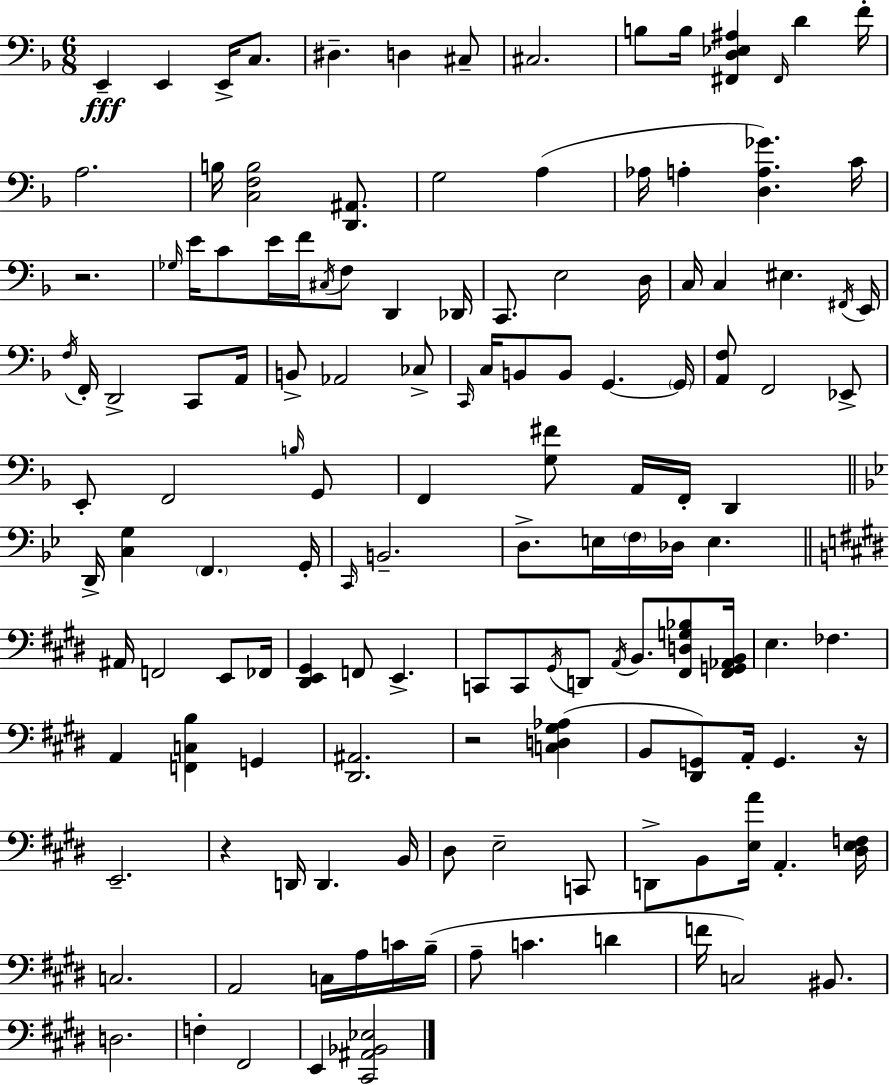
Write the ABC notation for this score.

X:1
T:
M:6/8
L:1/8
K:Dm clef=bass
!fff!!tenuto!E,,2 E,,2 !accent!E,,/2 C,3/2 | !tenuto!^D,3 =D,2 !tenuto!^C, | ^C,6 | =B, =B,/2 [^F,,D,_E,^A,]2 {^F,,/2} D2 .=F/2 |
A,6 | =B,/2 [C,F,=B,]4 [D,,^A,,]3/2 | G,4 (A,2 | _A,/2 .=A,2 [D,=A,_G]3) C/2 |
z6 | {_G,/2} E/2 C E/2 F/2 {/^C,/2} F, D,,2 _D,,/2 | C,,3/2 E,4 D,/2 | C,/2 C,2 ^E,3 {/^F,,/2} =E,,/2 |
{/F,/2} .F,,/2 !accent!D,,4 C,, A,,/2 | !accent!=B,, _A,,4 !accent!_C, | {C,,/2} C,/2 =B,, =B,, G,,3- G,,/2 | [A,,F,] F,,4 !accent!_E,, |
.E,, F,,4 {=B,/2} G,, | F,,2 [G,^F] A,,/2 .=F,,/2 D,,2 ||
K:Gm clef=bass
!accent!D,,/2 [C,G,]2 F,,3 .G,,/2 | {C,,/2} !tenuto!=B,,6 | !accent!D,3/2 =E,/2 F,/2 _D,/2 =E,3 ||
K:E clef=bass
^A,,/2 =F,,4 E,, _F,,/2 | [D,,E,,G,,]2 =F,, !accent!E,,3 | =C,, =C,, {/G,,/2} =D,, {/A,,/2} B,,3/2 [F,,=D,=G,_B,] [F,,=G,,_A,,=B,,]/2 | E,3 _F,3 |
A,,2 [=F,,=C,B,]2 =G,,2 | [D,,^A,,]6 | z4 ([=C,=D,G,_A,]2 | B,, [D,,=G,,]) .A,,/2 =G,,3 z/2 |
!tenuto!E,,6 | z2 =D,,/2 =D,,3 B,,/2 | D, !tenuto!E,4 =C,, | !accent!=D,, B,, [E,A]/2 .A,,3 [^D,E,=F,]/2 |
=C,6 | A,,4 =C,/2 A,/2 =C/2 (!tenuto!B,/2 | !tenuto!A, =C3 =D2 | =F/2 =C,4) ^B,,3/2 |
=D,6 | .=F,2 ^F,,4 | E,,2 [C,,^A,,_B,,_E,]4 |]